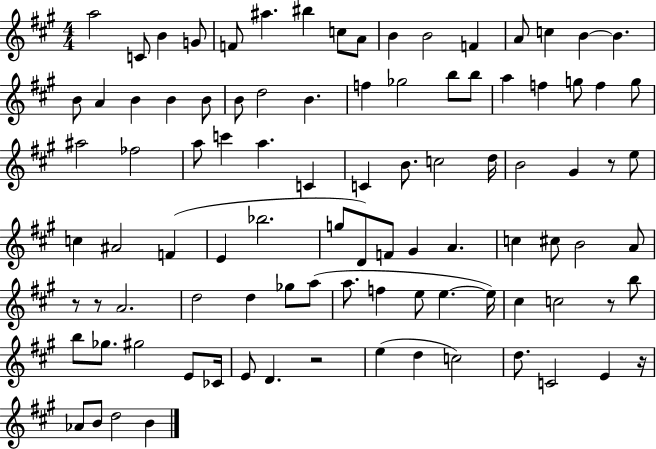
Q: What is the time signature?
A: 4/4